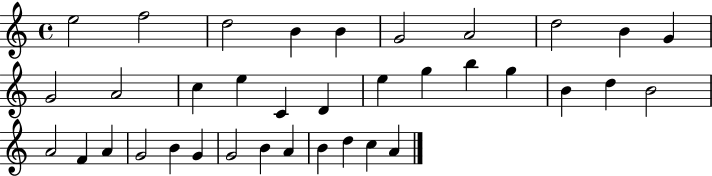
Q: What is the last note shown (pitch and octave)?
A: A4